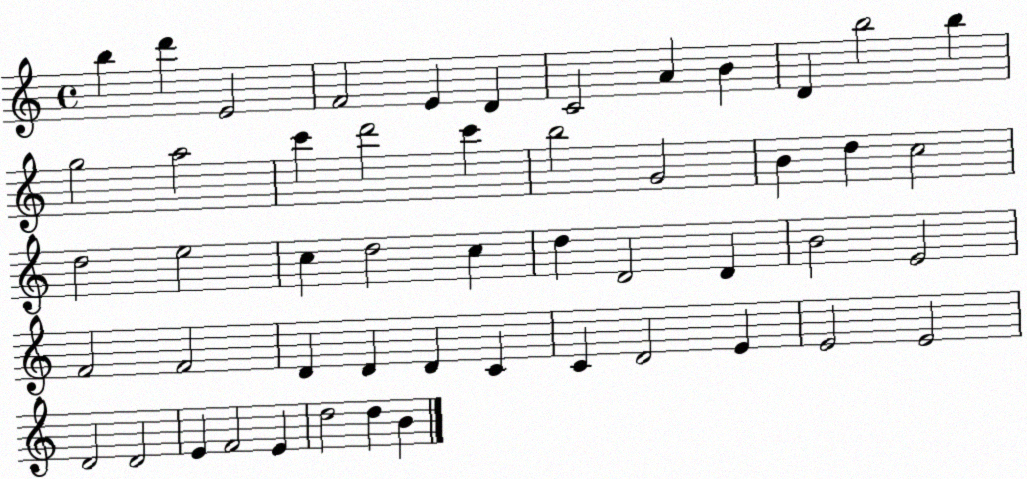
X:1
T:
M:C
L:1/8
K:C
b2 d'2 E4 | F4 E2 D2 | C4 A2 B2 | D2 b4 b2 |
g4 a4 | c'2 d'4 c'2 | b4 G4 | B2 d2 c4 |
d4 e4 | c2 d4 c2 | d2 D4 D2 | B4 E4 |
F4 F4 | D2 D2 D2 C2 | C2 D4 E2 | E4 E4 |
D4 D4 | E2 F4 E2 | d4 d2 B2 |]